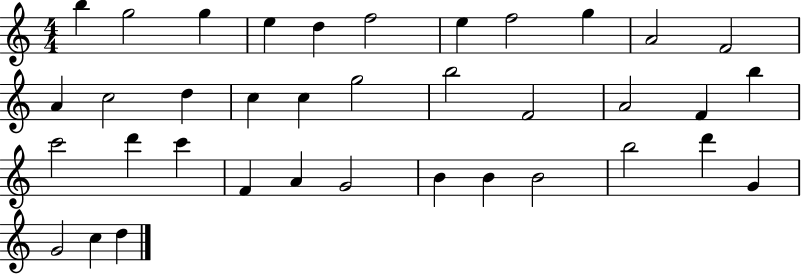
{
  \clef treble
  \numericTimeSignature
  \time 4/4
  \key c \major
  b''4 g''2 g''4 | e''4 d''4 f''2 | e''4 f''2 g''4 | a'2 f'2 | \break a'4 c''2 d''4 | c''4 c''4 g''2 | b''2 f'2 | a'2 f'4 b''4 | \break c'''2 d'''4 c'''4 | f'4 a'4 g'2 | b'4 b'4 b'2 | b''2 d'''4 g'4 | \break g'2 c''4 d''4 | \bar "|."
}